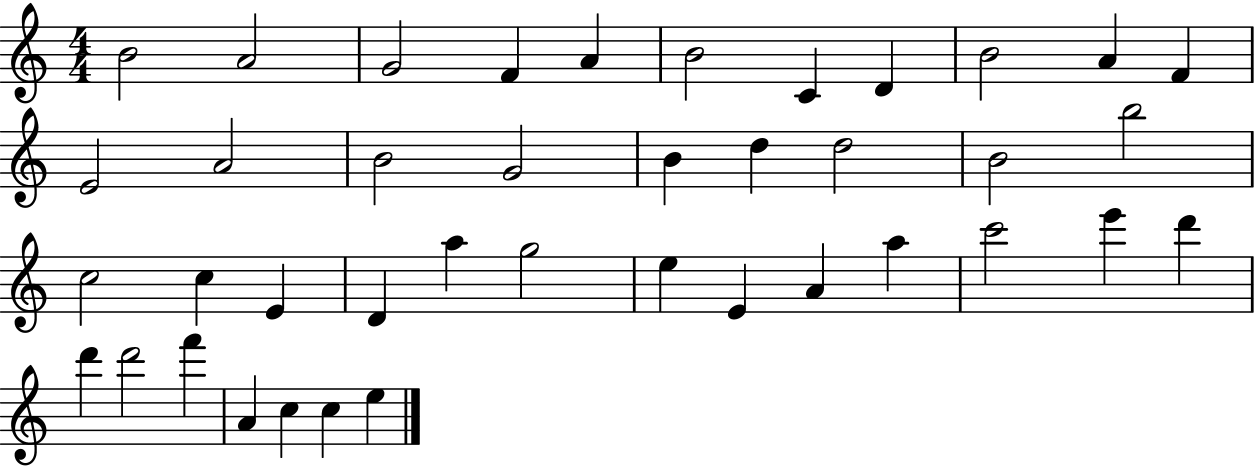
{
  \clef treble
  \numericTimeSignature
  \time 4/4
  \key c \major
  b'2 a'2 | g'2 f'4 a'4 | b'2 c'4 d'4 | b'2 a'4 f'4 | \break e'2 a'2 | b'2 g'2 | b'4 d''4 d''2 | b'2 b''2 | \break c''2 c''4 e'4 | d'4 a''4 g''2 | e''4 e'4 a'4 a''4 | c'''2 e'''4 d'''4 | \break d'''4 d'''2 f'''4 | a'4 c''4 c''4 e''4 | \bar "|."
}